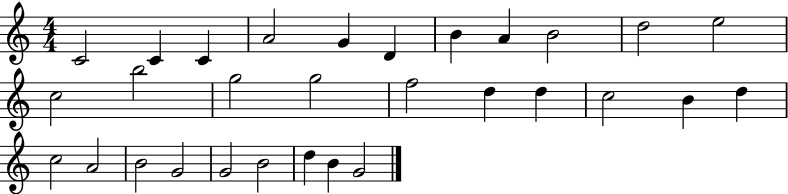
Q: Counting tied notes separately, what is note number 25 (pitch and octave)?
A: G4